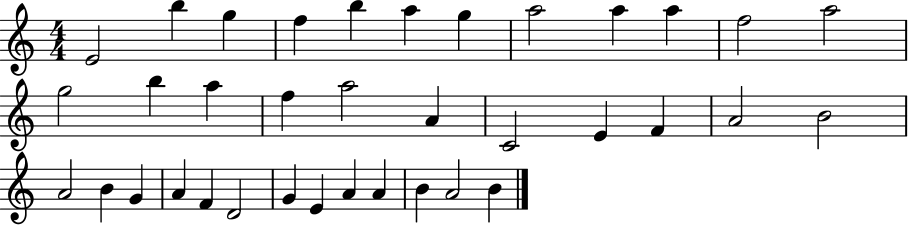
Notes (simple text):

E4/h B5/q G5/q F5/q B5/q A5/q G5/q A5/h A5/q A5/q F5/h A5/h G5/h B5/q A5/q F5/q A5/h A4/q C4/h E4/q F4/q A4/h B4/h A4/h B4/q G4/q A4/q F4/q D4/h G4/q E4/q A4/q A4/q B4/q A4/h B4/q